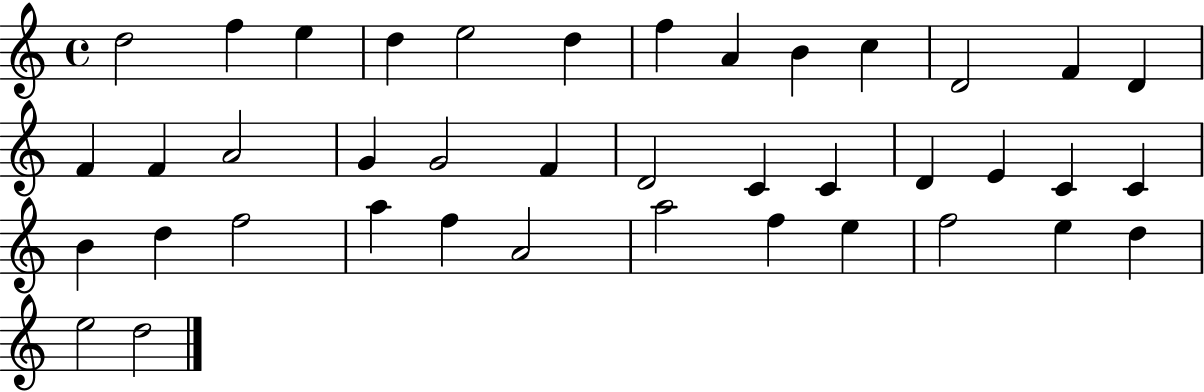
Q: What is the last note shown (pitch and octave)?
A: D5